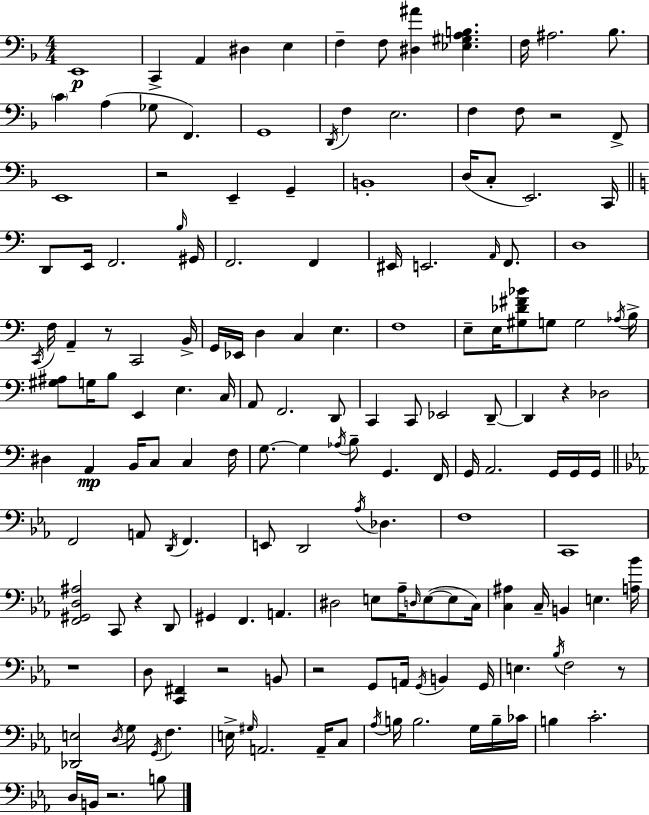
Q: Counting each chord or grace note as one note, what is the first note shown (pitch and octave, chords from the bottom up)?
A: E2